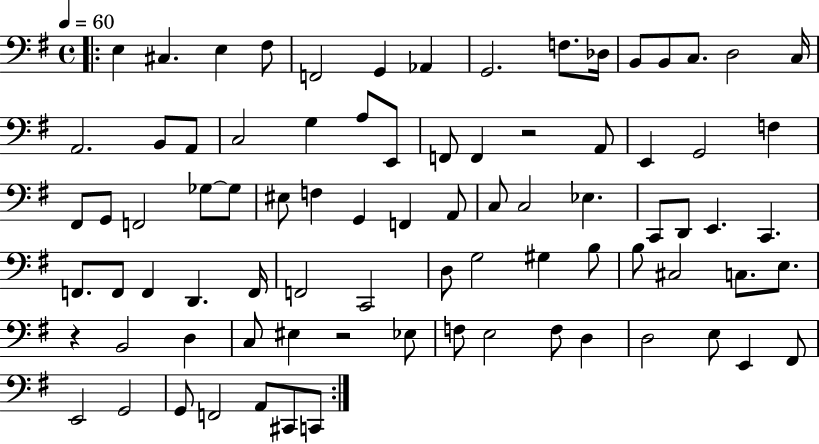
{
  \clef bass
  \time 4/4
  \defaultTimeSignature
  \key g \major
  \tempo 4 = 60
  \repeat volta 2 { \bar ".|:" e4 cis4. e4 fis8 | f,2 g,4 aes,4 | g,2. f8. des16 | b,8 b,8 c8. d2 c16 | \break a,2. b,8 a,8 | c2 g4 a8 e,8 | f,8 f,4 r2 a,8 | e,4 g,2 f4 | \break fis,8 g,8 f,2 ges8~ ges8 | eis8 f4 g,4 f,4 a,8 | c8 c2 ees4. | c,8 d,8 e,4. c,4. | \break f,8. f,8 f,4 d,4. f,16 | f,2 c,2 | d8 g2 gis4 b8 | b8 cis2 c8. e8. | \break r4 b,2 d4 | c8 eis4 r2 ees8 | f8 e2 f8 d4 | d2 e8 e,4 fis,8 | \break e,2 g,2 | g,8 f,2 a,8 cis,8 c,8 | }
}